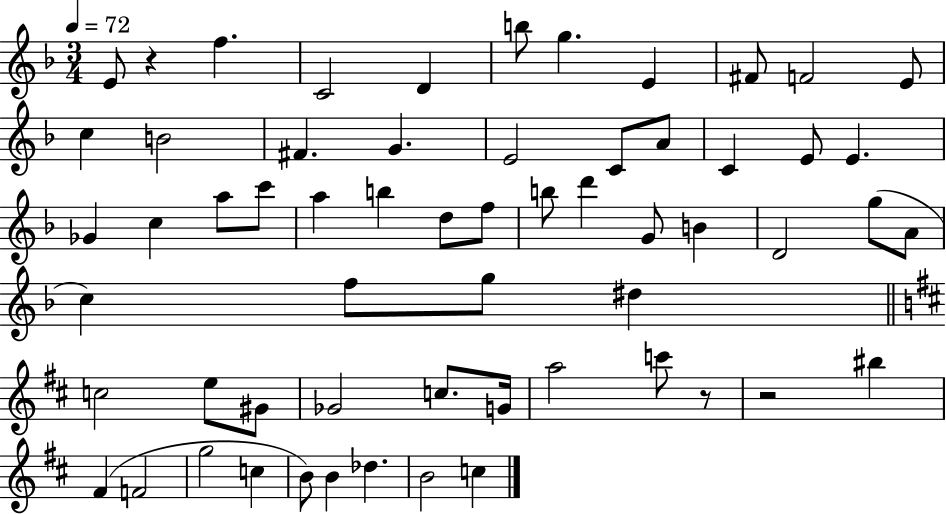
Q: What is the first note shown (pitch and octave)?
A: E4